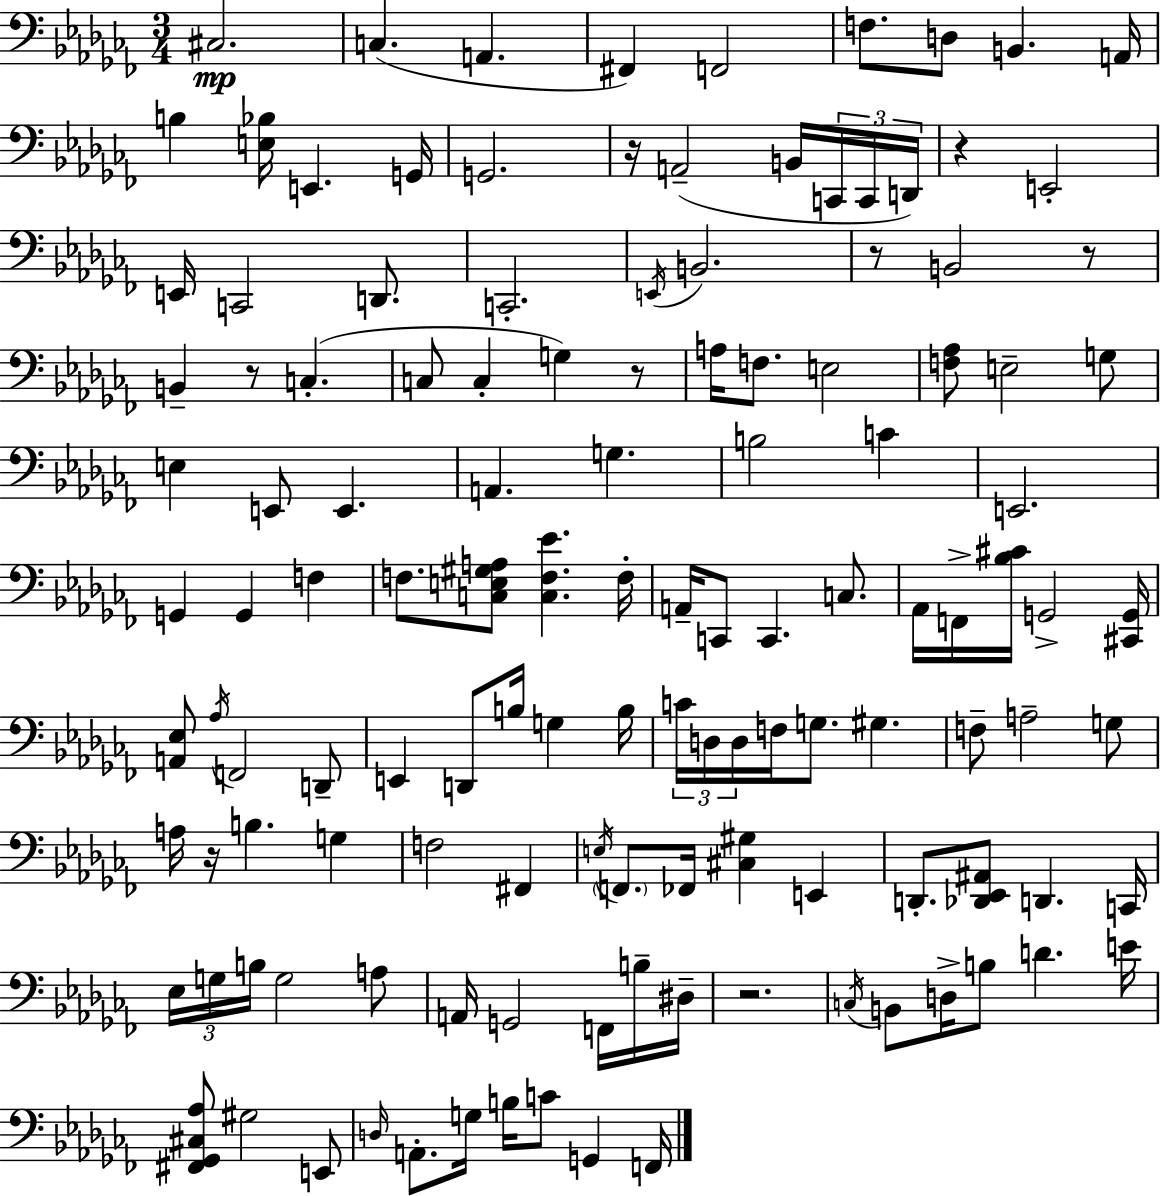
C#3/h. C3/q. A2/q. F#2/q F2/h F3/e. D3/e B2/q. A2/s B3/q [E3,Bb3]/s E2/q. G2/s G2/h. R/s A2/h B2/s 3(C2/s C2/s D2/s) R/q E2/h E2/s C2/h D2/e. C2/h. {E2/s} B2/h. R/e B2/h R/e B2/q R/e C3/q. C3/e C3/q G3/q R/e A3/s F3/e. E3/h [F3,Ab3]/e E3/h G3/e E3/q E2/e E2/q. A2/q. G3/q. B3/h C4/q E2/h. G2/q G2/q F3/q F3/e. [C3,E3,G#3,A3]/e [C3,F3,Eb4]/q. F3/s A2/s C2/e C2/q. C3/e. Ab2/s F2/s [Bb3,C#4]/s G2/h [C#2,G2]/s [A2,Eb3]/e {Ab3/s} F2/h D2/e E2/q D2/e B3/s G3/q B3/s 3(C4/s D3/s D3/s) F3/s G3/e. G#3/q. F3/e A3/h G3/e A3/s R/s B3/q. G3/q F3/h F#2/q {E3/s} F2/e. Fb2/s [C#3,G#3]/q E2/q D2/e. [Db2,Eb2,A#2]/e D2/q. C2/s 3(Eb3/s G3/s B3/s) G3/h A3/e A2/s G2/h F2/s B3/s D#3/s R/h. {C3/s} B2/e D3/s B3/e D4/q. E4/s [F#2,Gb2,C#3,Ab3]/e G#3/h E2/e {D3/s} A2/e. G3/s B3/s C4/e G2/q F2/s